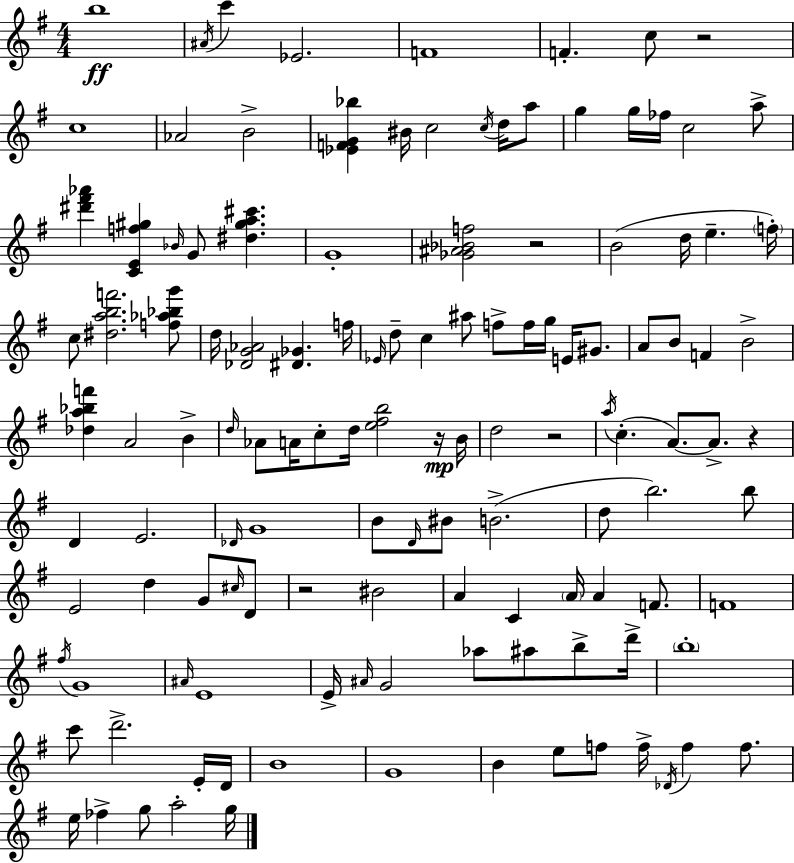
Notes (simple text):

B5/w {A#4/s} C6/q Eb4/h. F4/w F4/q. C5/e R/h C5/w Ab4/h B4/h [Eb4,F4,G4,Bb5]/q B#4/s C5/h {C5/s} D5/s A5/e G5/q G5/s Fb5/s C5/h A5/e [D#6,F#6,Ab6]/q [C4,E4,F5,G#5]/q {Bb4/s} G4/e [D#5,G#5,A5,C#6]/q. G4/w [Gb4,A#4,Bb4,F5]/h R/h B4/h D5/s E5/q. F5/s C5/e [D#5,A5,B5,F6]/h. [F5,Ab5,Bb5,G6]/e D5/s [Db4,G4,Ab4]/h [D#4,Gb4]/q. F5/s {Eb4/s} D5/e C5/q A#5/e F5/e F5/s G5/s E4/s G#4/e. A4/e B4/e F4/q B4/h [Db5,A5,Bb5,F6]/q A4/h B4/q {D5/s} Ab4/e A4/s C5/e D5/s [E5,F#5,B5]/h R/s B4/s D5/h R/h {A5/s} C5/q. A4/e. A4/e. R/q D4/q E4/h. {Db4/s} G4/w B4/e {D4/s} B#4/e B4/h. D5/e B5/h. B5/e E4/h D5/q G4/e {C#5/s} D4/e R/h B#4/h A4/q C4/q A4/s A4/q F4/e. F4/w {F#5/s} G4/w {A#4/s} E4/w E4/s {A#4/s} G4/h Ab5/e A#5/e B5/e D6/s B5/w C6/e D6/h. E4/s D4/s B4/w G4/w B4/q E5/e F5/e F5/s {Db4/s} F5/q F5/e. E5/s Fb5/q G5/e A5/h G5/s